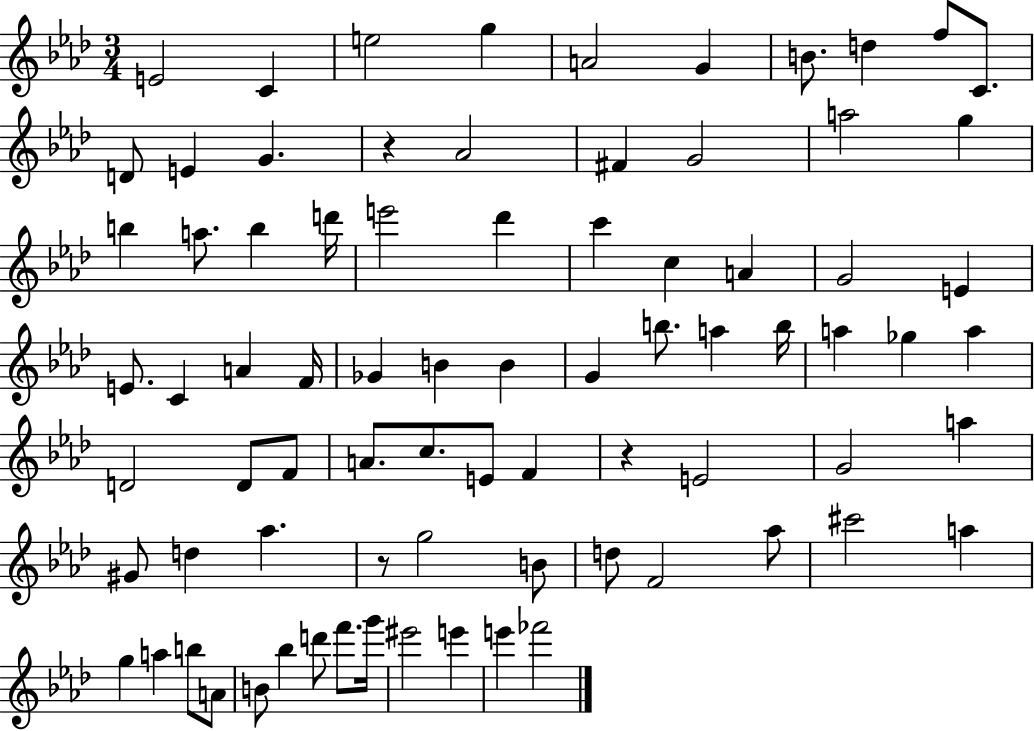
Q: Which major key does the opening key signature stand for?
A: Ab major